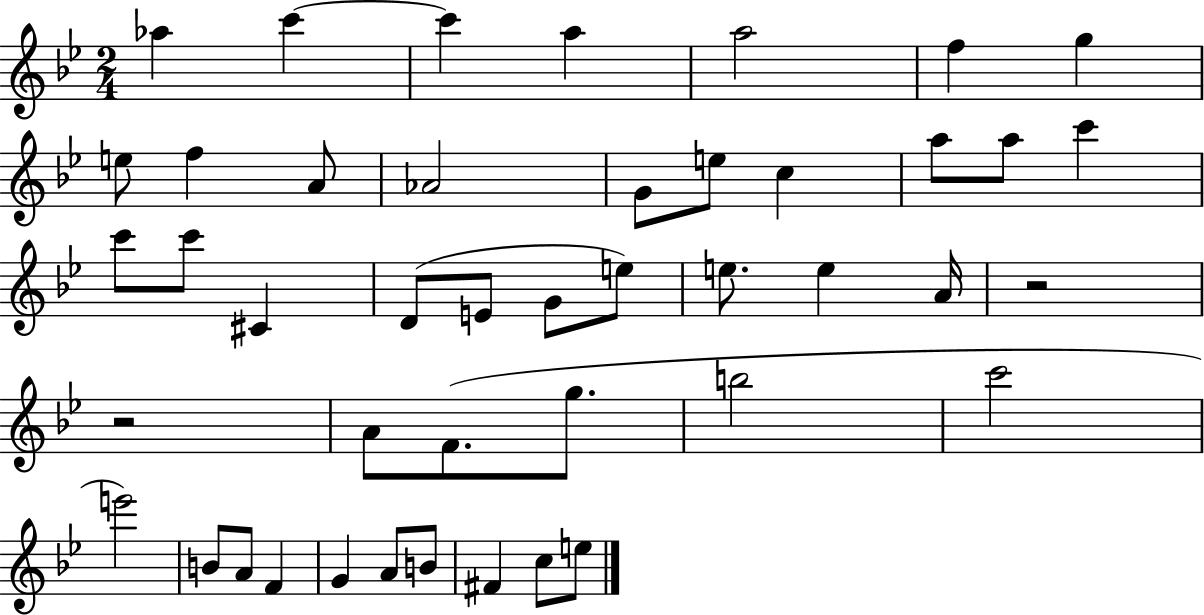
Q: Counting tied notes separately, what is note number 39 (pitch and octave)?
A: B4